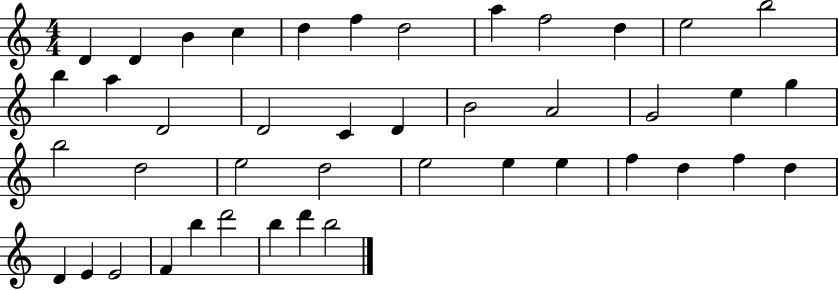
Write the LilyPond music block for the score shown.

{
  \clef treble
  \numericTimeSignature
  \time 4/4
  \key c \major
  d'4 d'4 b'4 c''4 | d''4 f''4 d''2 | a''4 f''2 d''4 | e''2 b''2 | \break b''4 a''4 d'2 | d'2 c'4 d'4 | b'2 a'2 | g'2 e''4 g''4 | \break b''2 d''2 | e''2 d''2 | e''2 e''4 e''4 | f''4 d''4 f''4 d''4 | \break d'4 e'4 e'2 | f'4 b''4 d'''2 | b''4 d'''4 b''2 | \bar "|."
}